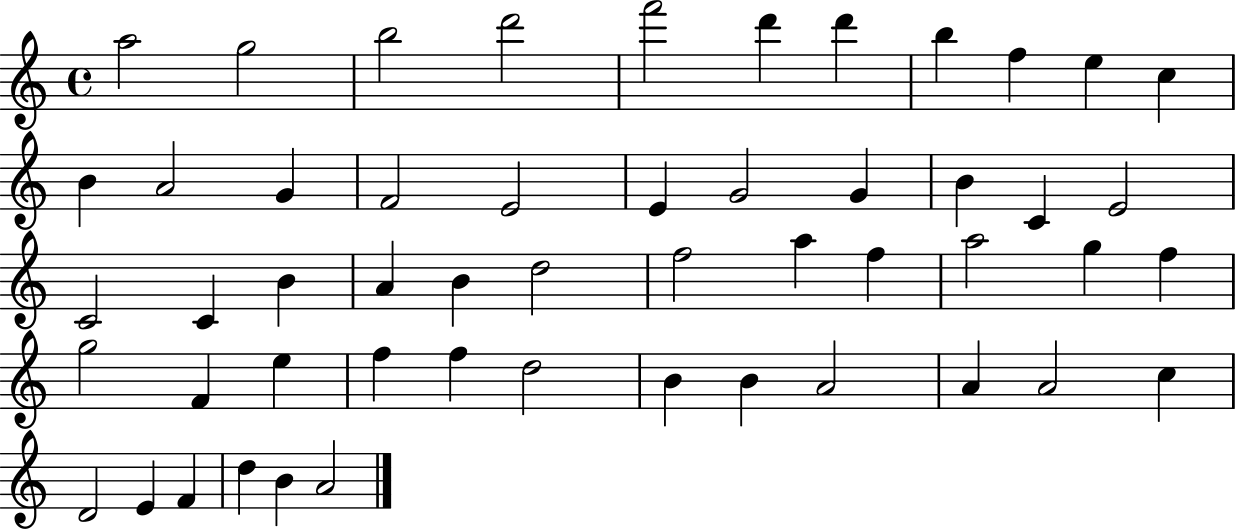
{
  \clef treble
  \time 4/4
  \defaultTimeSignature
  \key c \major
  a''2 g''2 | b''2 d'''2 | f'''2 d'''4 d'''4 | b''4 f''4 e''4 c''4 | \break b'4 a'2 g'4 | f'2 e'2 | e'4 g'2 g'4 | b'4 c'4 e'2 | \break c'2 c'4 b'4 | a'4 b'4 d''2 | f''2 a''4 f''4 | a''2 g''4 f''4 | \break g''2 f'4 e''4 | f''4 f''4 d''2 | b'4 b'4 a'2 | a'4 a'2 c''4 | \break d'2 e'4 f'4 | d''4 b'4 a'2 | \bar "|."
}